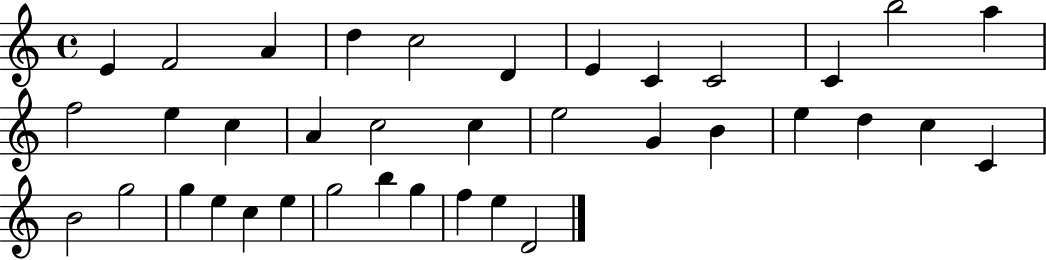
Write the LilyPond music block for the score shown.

{
  \clef treble
  \time 4/4
  \defaultTimeSignature
  \key c \major
  e'4 f'2 a'4 | d''4 c''2 d'4 | e'4 c'4 c'2 | c'4 b''2 a''4 | \break f''2 e''4 c''4 | a'4 c''2 c''4 | e''2 g'4 b'4 | e''4 d''4 c''4 c'4 | \break b'2 g''2 | g''4 e''4 c''4 e''4 | g''2 b''4 g''4 | f''4 e''4 d'2 | \break \bar "|."
}